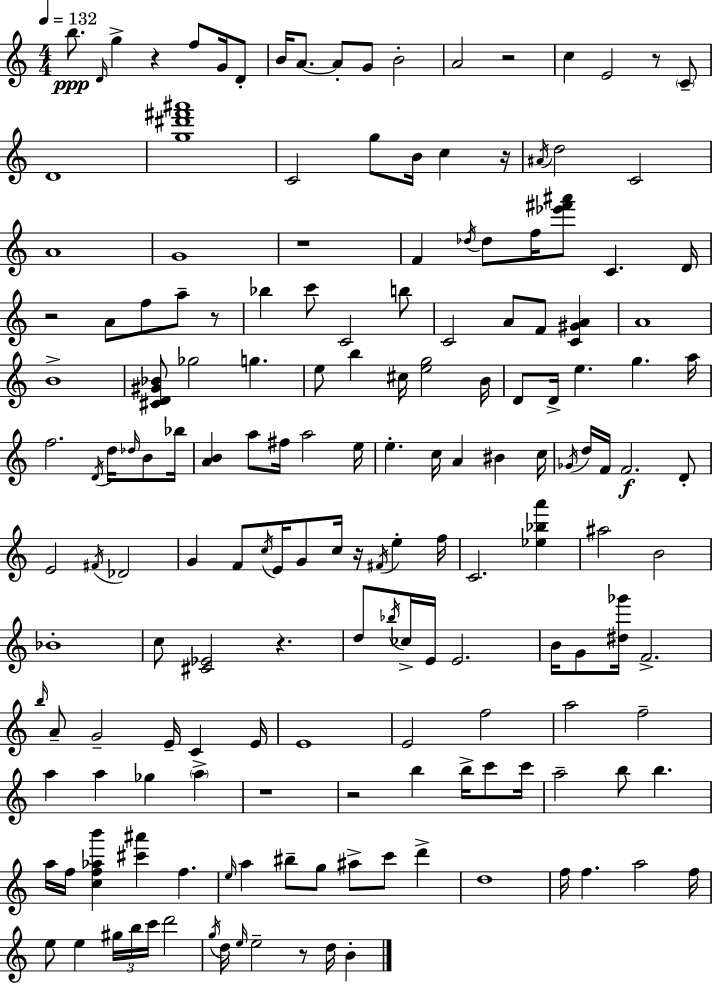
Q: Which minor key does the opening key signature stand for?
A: A minor